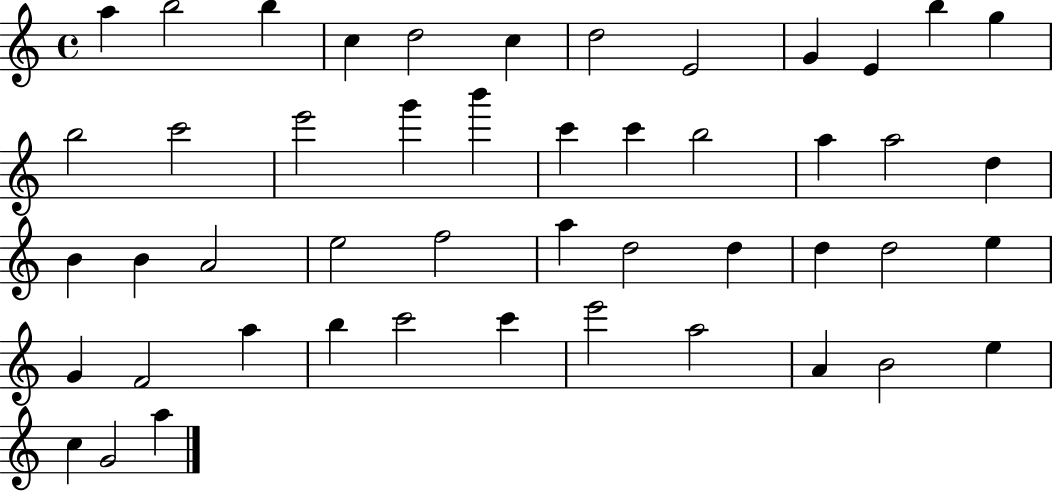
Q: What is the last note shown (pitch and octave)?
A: A5